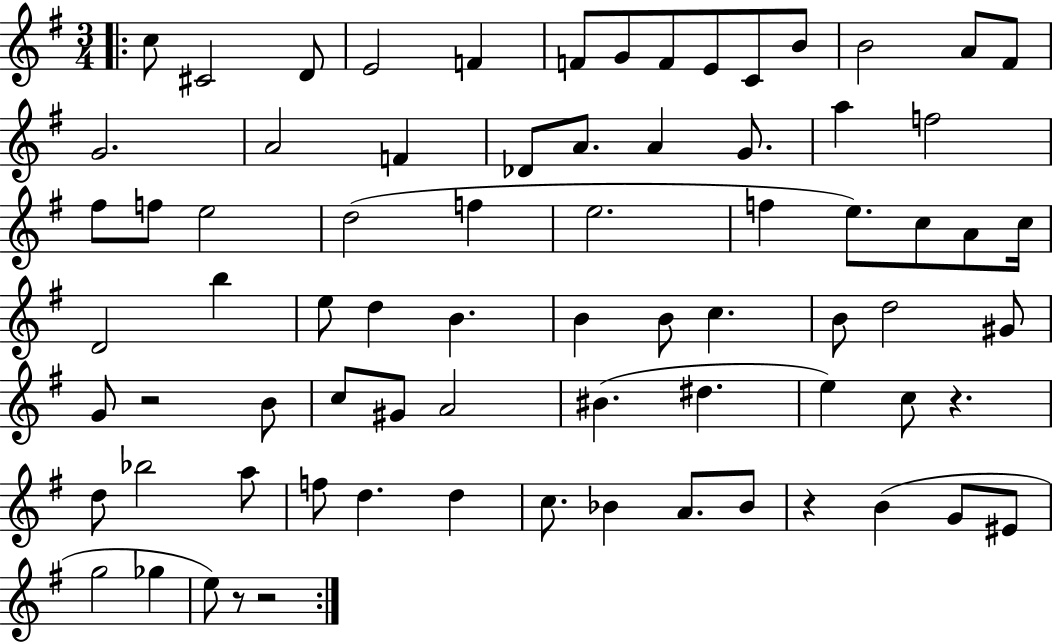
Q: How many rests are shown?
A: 5